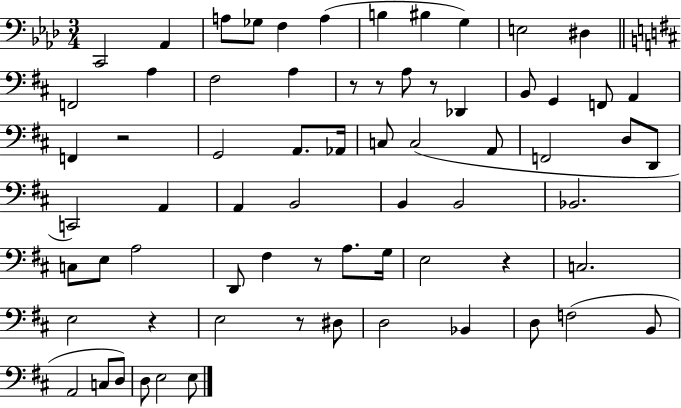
C2/h Ab2/q A3/e Gb3/e F3/q A3/q B3/q B#3/q G3/q E3/h D#3/q F2/h A3/q F#3/h A3/q R/e R/e A3/e R/e Db2/q B2/e G2/q F2/e A2/q F2/q R/h G2/h A2/e. Ab2/s C3/e C3/h A2/e F2/h D3/e D2/e C2/h A2/q A2/q B2/h B2/q B2/h Bb2/h. C3/e E3/e A3/h D2/e F#3/q R/e A3/e. G3/s E3/h R/q C3/h. E3/h R/q E3/h R/e D#3/e D3/h Bb2/q D3/e F3/h B2/e A2/h C3/e D3/e D3/e E3/h E3/e